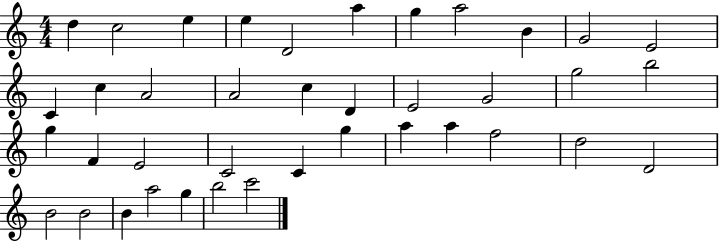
{
  \clef treble
  \numericTimeSignature
  \time 4/4
  \key c \major
  d''4 c''2 e''4 | e''4 d'2 a''4 | g''4 a''2 b'4 | g'2 e'2 | \break c'4 c''4 a'2 | a'2 c''4 d'4 | e'2 g'2 | g''2 b''2 | \break g''4 f'4 e'2 | c'2 c'4 g''4 | a''4 a''4 f''2 | d''2 d'2 | \break b'2 b'2 | b'4 a''2 g''4 | b''2 c'''2 | \bar "|."
}